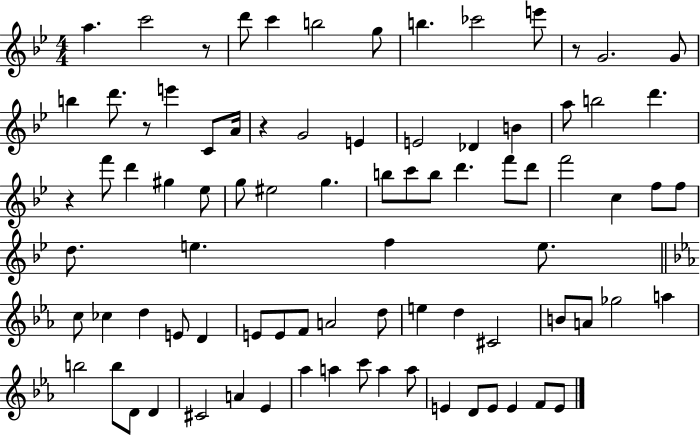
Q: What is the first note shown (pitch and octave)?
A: A5